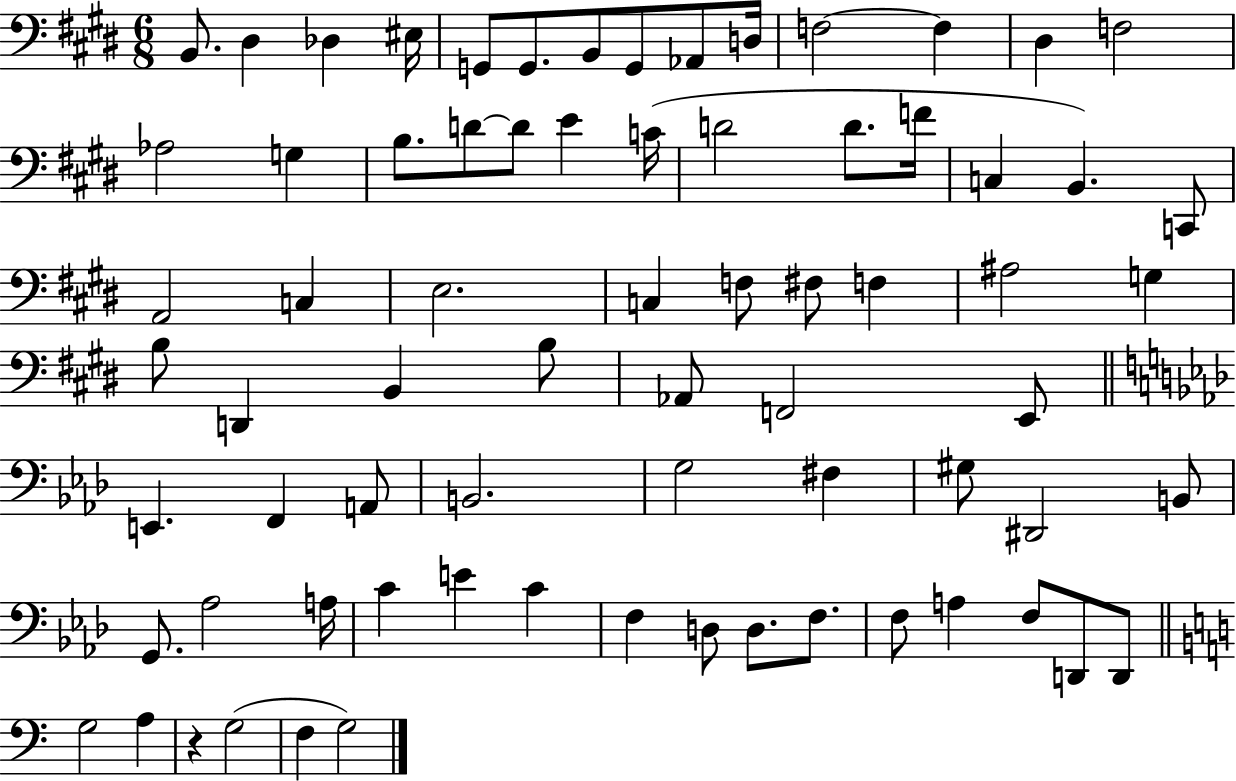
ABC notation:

X:1
T:
M:6/8
L:1/8
K:E clef=bass
B,,3/2 D,2 _D,2 ^E,/2 | =G,, =G,,3/2 B,, =G,, _A,, =D,/2 | =F,4- =F,2 | D,2 =F,4 |
_A,4 =G,2 | B,3/2 =D- =D E2 (=C/2 | =D4 =D3/2 =F/2 | =C,2 B,,3) =C,, |
A,,4 =C,2 | E,6 | =C,2 =F, ^F, =F,2 | ^A,4 =G,2 |
B, =D,,2 B,,2 B, | _A,, =F,,4 E,, ||
K:Fm clef=bass
=E,,3 F,,2 =A,, | =B,,6 | G,4 ^F,2 | ^G, ^D,,4 =B,, |
G,,3/2 A,4 =A,/2 | C2 =E2 C2 | F,2 =D, =D,3/2 F,3/2 | F, =A,2 F, =D,, =D,, ||
K:C clef=bass
G,4 A,2 | z2 (G,4 | F,2 G,4) |]